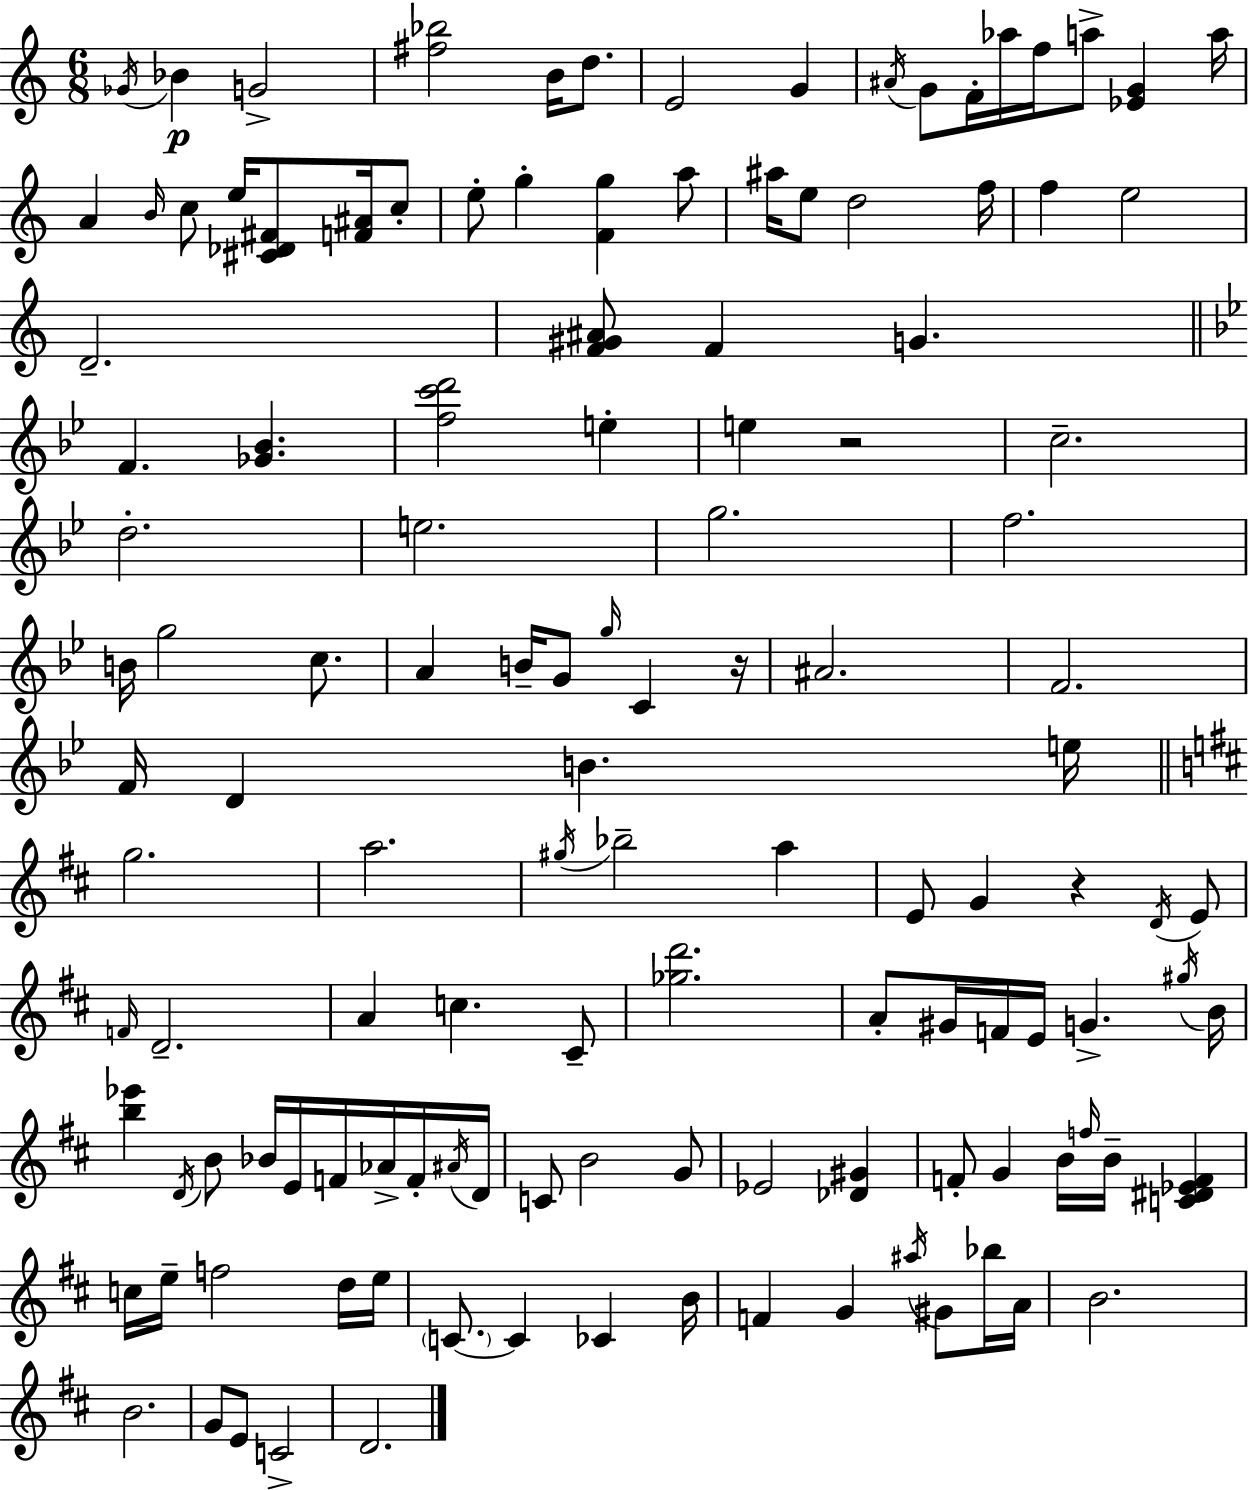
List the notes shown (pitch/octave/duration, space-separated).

{Gb4/s} Bb4/q G4/h [F#5,Bb5]/h B4/s D5/e. E4/h G4/q {A#4/s} G4/e F4/s Ab5/s F5/s A5/e [Eb4,G4]/q A5/s A4/q {B4/s} C5/e E5/s [C#4,Db4,F#4]/e [F4,A#4]/s C5/e E5/e G5/q [F4,G5]/q A5/e A#5/s E5/e D5/h F5/s F5/q E5/h D4/h. [F4,G#4,A#4]/e F4/q G4/q. F4/q. [Gb4,Bb4]/q. [F5,C6,D6]/h E5/q E5/q R/h C5/h. D5/h. E5/h. G5/h. F5/h. B4/s G5/h C5/e. A4/q B4/s G4/e {G5/s} C4/q R/s A#4/h. F4/h. F4/s D4/q B4/q. E5/s G5/h. A5/h. {G#5/s} Bb5/h A5/q E4/e G4/q R/q {D4/s} E4/e {F4/s} D4/h. A4/q C5/q. C#4/e [Gb5,D6]/h. A4/e G#4/s F4/s E4/s G4/q. {G#5/s} B4/s [B5,Eb6]/q {D4/s} B4/e Bb4/s E4/s F4/s Ab4/s F4/s {A#4/s} D4/s C4/e B4/h G4/e Eb4/h [Db4,G#4]/q F4/e G4/q B4/s {F5/s} B4/s [C4,D#4,Eb4,F4]/q C5/s E5/s F5/h D5/s E5/s C4/e. C4/q Cb4/q B4/s F4/q G4/q {A#5/s} G#4/e Bb5/s A4/s B4/h. B4/h. G4/e E4/e C4/h D4/h.